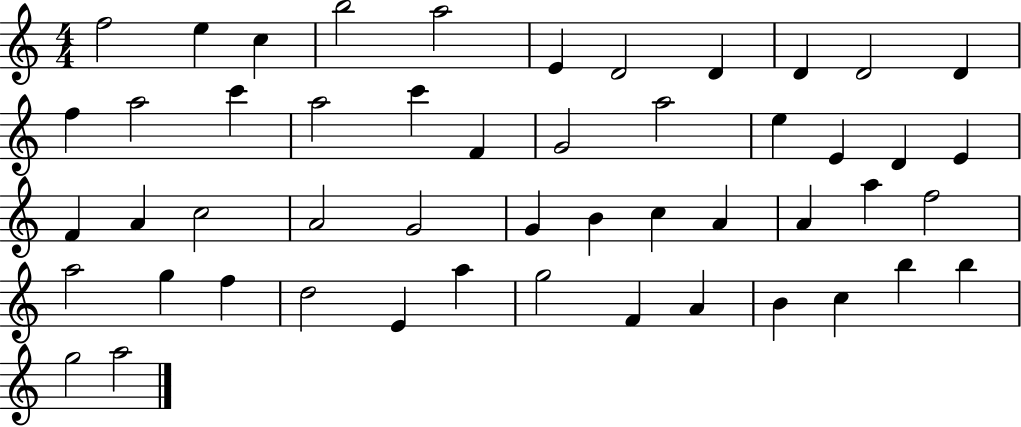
X:1
T:
M:4/4
L:1/8
K:C
f4 e2 c2 | b4 a4 | E2 D4 D2 | D2 D4 D2 |
f2 a4 c'2 | a4 c'2 F2 | G4 a4 | e2 E2 D2 E2 |
F2 A2 c4 | A4 G4 | G2 B2 c2 A2 | A2 a2 f4 |
a4 g2 f2 | d4 E2 a2 | g4 F2 A2 | B2 c2 b2 b2 |
g4 a4 |]